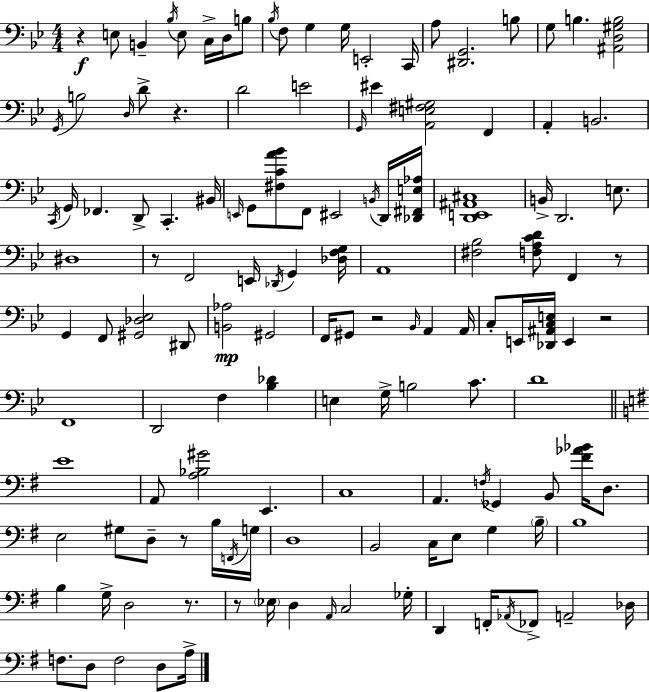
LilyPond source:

{
  \clef bass
  \numericTimeSignature
  \time 4/4
  \key bes \major
  r4\f e8 b,4-- \acciaccatura { bes16 } e8 c16-> d16 b8 | \acciaccatura { bes16 } f8 g4 g16 e,2-. c,16 | a8 <dis, g,>2. b8 | g8 b4. <ais, d gis b>2 | \break \acciaccatura { g,16 } b2 \grace { d16 } d'8-> r4. | d'2 e'2 | \grace { g,16 } eis'4 <a, e fis gis>2 f,4 | a,4-. b,2. | \break \acciaccatura { c,16 } g,16 fes,4. d,8-> c,4.-. bis,16 | \grace { e,16 } g,8 <fis c' a' bes'>8 f,8 eis,2 \acciaccatura { b,16 } d,16 <des, fis, e aes>16 | <d, e, ais, cis>1 | b,16-> d,2. e8. | \break dis1 | r8 f,2 e,16 \acciaccatura { des,16 } g,4 <des f g>16 | a,1 | <fis bes>2 <f a c' d'>8 f,4 r8 | \break g,4 f,8 <gis, des ees>2 dis,8 | <b, aes>2\mp gis,2 | f,16 gis,8 r2 \grace { bes,16 } a,4 a,16 | c8-. e,16 <des, ais, c e>16 e,4 r2 | \break f,1 | d,2 f4 <bes des'>4 | e4 g16-> b2 c'8. | d'1 | \break \bar "||" \break \key g \major e'1 | a,8 <a bes gis'>2 e,4. | c1 | a,4. \acciaccatura { f16 } ges,4 b,8 <fis' aes' bes'>16 d8. | \break e2 gis8 d8-- r8 b16 \acciaccatura { f,16 } g16 | d1 | b,2 c16 e8 g4 \parenthesize b16-- | b1 | \break b4 g16-> d2 r8. | r8 \parenthesize ees16 d4 \grace { a,16 } c2 ges16-. | d,4 f,16-. \acciaccatura { aes,16 } fes,8-> a,2-- des16 | f8. d8 f2 d8 a16-> | \break \bar "|."
}